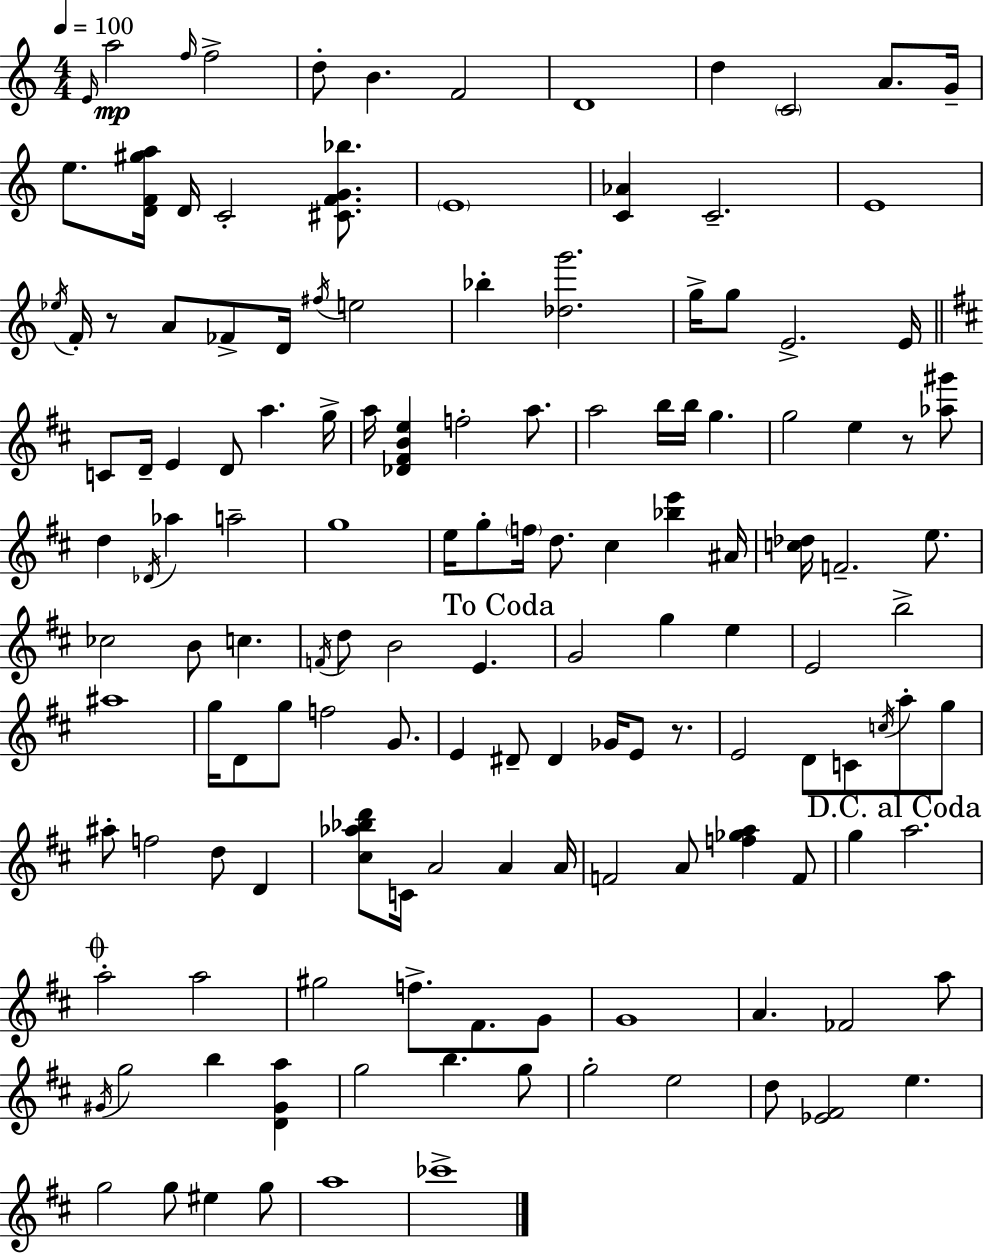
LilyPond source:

{
  \clef treble
  \numericTimeSignature
  \time 4/4
  \key a \minor
  \tempo 4 = 100
  \grace { e'16 }\mp a''2 \grace { f''16 } f''2-> | d''8-. b'4. f'2 | d'1 | d''4 \parenthesize c'2 a'8. g'16-- | \break e''8. <d' f' gis'' a''>16 d'16 c'2-. <cis' f' g' bes''>8. | \parenthesize e'1 | <c' aes'>4 c'2.-- | e'1 | \break \acciaccatura { ees''16 } f'16-. r8 a'8 fes'8-> d'16 \acciaccatura { fis''16 } e''2 | bes''4-. <des'' g'''>2. | g''16-> g''8 e'2.-> e'16 | \bar "||" \break \key d \major c'8 d'16-- e'4 d'8 a''4. g''16-> | a''16 <des' fis' b' e''>4 f''2-. a''8. | a''2 b''16 b''16 g''4. | g''2 e''4 r8 <aes'' gis'''>8 | \break d''4 \acciaccatura { des'16 } aes''4 a''2-- | g''1 | e''16 g''8-. \parenthesize f''16 d''8. cis''4 <bes'' e'''>4 ais'16 | <c'' des''>16 f'2.-- e''8. | \break ces''2 b'8 c''4. | \acciaccatura { f'16 } d''8 b'2 e'4. | \once \override Score.RehearsalMark.break-visibility = #begin-of-line-invisible \once \override Score.RehearsalMark.self-alignment-X = #RIGHT \mark "To Coda" g'2 g''4 e''4 | e'2 b''2-> | \break ais''1 | g''16 d'8 g''8 f''2 g'8. | e'4 dis'8-- dis'4 ges'16 e'8 r8. | e'2 d'8 c'8 \acciaccatura { c''16 } a''8-. g''8 | \break ais''8-. f''2 d''8 d'4 | <cis'' aes'' bes'' d'''>8 c'16 a'2 a'4 a'16 | f'2 a'8 <f'' ges'' a''>4 f'8 | g''4 a''2. | \break \once \override Score.RehearsalMark.break-visibility = #begin-of-line-invisible \once \override Score.RehearsalMark.self-alignment-X = #RIGHT \mark "D.C. al Coda" <>^\markup { \musicglyph "scripts.coda" } a''2-. a''2 | gis''2 f''8.-> fis'8. g'8 | g'1 | a'4. fes'2 a''8 | \break \acciaccatura { gis'16 } g''2 b''4 <d' gis' a''>4 | g''2 b''4. g''8 | g''2-. e''2 | d''8 <ees' fis'>2 e''4. | \break g''2 g''8 eis''4 g''8 | a''1 | ces'''1-> | \bar "|."
}